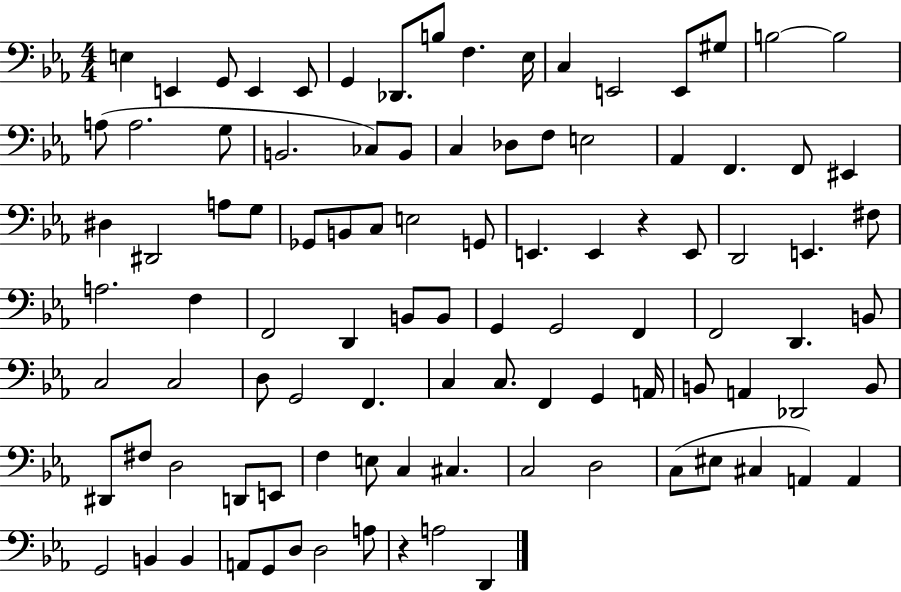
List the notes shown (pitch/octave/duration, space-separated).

E3/q E2/q G2/e E2/q E2/e G2/q Db2/e. B3/e F3/q. Eb3/s C3/q E2/h E2/e G#3/e B3/h B3/h A3/e A3/h. G3/e B2/h. Cb3/e B2/e C3/q Db3/e F3/e E3/h Ab2/q F2/q. F2/e E#2/q D#3/q D#2/h A3/e G3/e Gb2/e B2/e C3/e E3/h G2/e E2/q. E2/q R/q E2/e D2/h E2/q. F#3/e A3/h. F3/q F2/h D2/q B2/e B2/e G2/q G2/h F2/q F2/h D2/q. B2/e C3/h C3/h D3/e G2/h F2/q. C3/q C3/e. F2/q G2/q A2/s B2/e A2/q Db2/h B2/e D#2/e F#3/e D3/h D2/e E2/e F3/q E3/e C3/q C#3/q. C3/h D3/h C3/e E#3/e C#3/q A2/q A2/q G2/h B2/q B2/q A2/e G2/e D3/e D3/h A3/e R/q A3/h D2/q